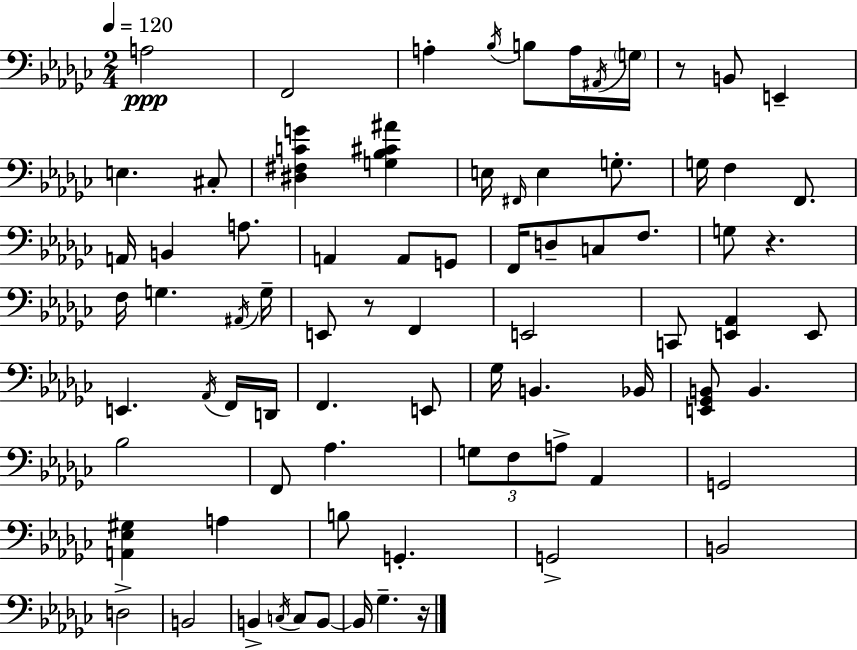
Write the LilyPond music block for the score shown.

{
  \clef bass
  \numericTimeSignature
  \time 2/4
  \key ees \minor
  \tempo 4 = 120
  a2\ppp | f,2 | a4-. \acciaccatura { bes16 } b8 a16 \acciaccatura { ais,16 } \parenthesize g16 | r8 b,8 e,4-- | \break e4. cis8-. | <dis fis c' g'>4 <g bes cis' ais'>4 | e16 \grace { fis,16 } e4 g8.-. | g16 f4 f,8. | \break a,16 b,4 a8. | a,4 a,8 g,8 | f,16 d8-- c8 f8. | g8 r4. | \break f16 g4. \acciaccatura { ais,16 } g16-- | e,8 r8 f,4 | e,2 | c,8 <e, aes,>4 e,8 | \break e,4. \acciaccatura { aes,16 } f,16 d,16 | f,4. e,8 | ges16 b,4. bes,16 | <e, ges, b,>8 b,4. | \break bes2 | f,8 aes4. | \tuplet 3/2 { g8 f8 a8-> } aes,4 | g,2 | \break <a, ees gis>4 a4 | b8 g,4.-. | g,2-> | b,2 | \break d2-> | b,2 | b,4-> \acciaccatura { c16 } c8 b,8~ | b,16 ges4.-- r16 | \break \bar "|."
}